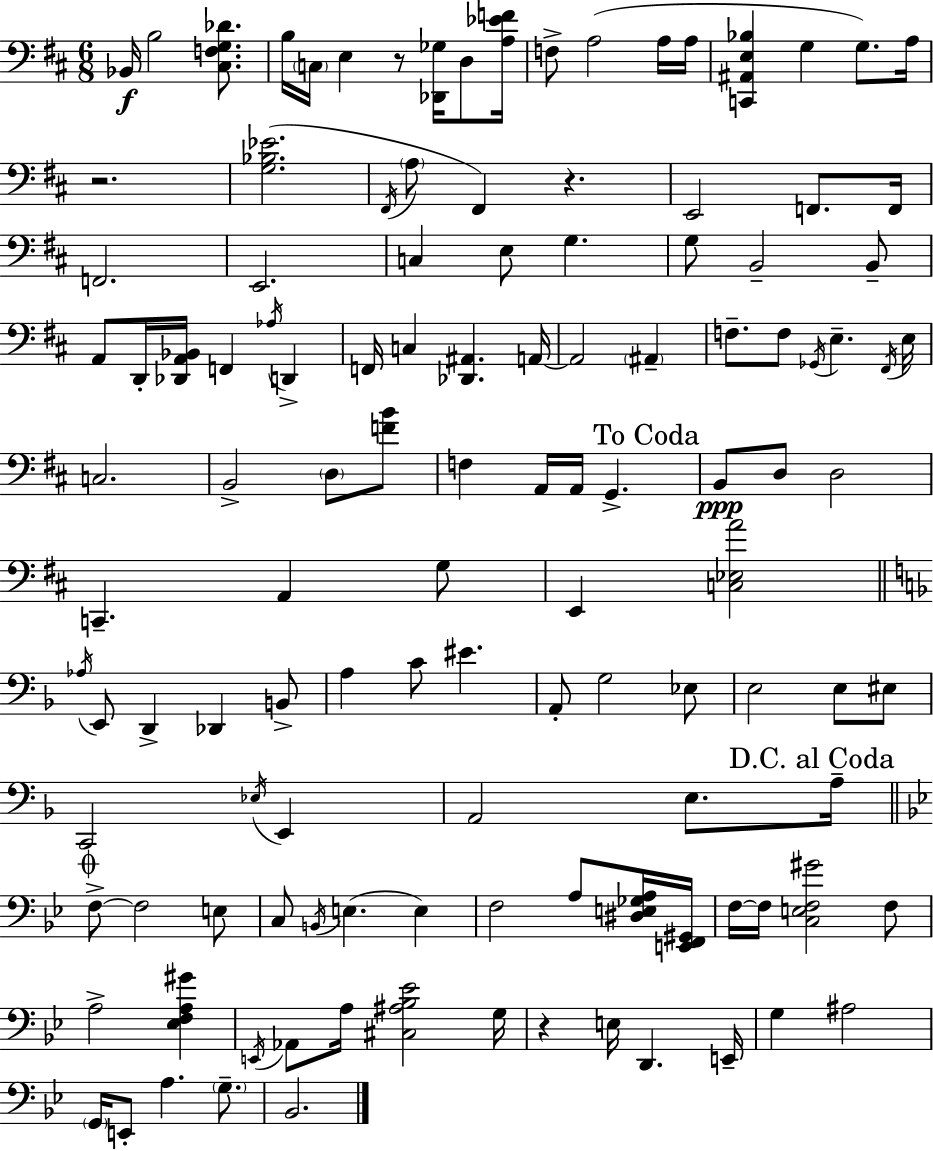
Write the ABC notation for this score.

X:1
T:
M:6/8
L:1/8
K:D clef=bass
!f!_B,,/2 =B,4 [C,=F,G,_D]3/2 | B,/2 =C,/2 E,2 z [_D,,_G,]/2 =D, [A,_E=F]/2 | !accent!=F, (A,4 A,/2 A,/2 | [=C,,^A,,E,_B,]2 G,2 G,3/2) =A,/2 |
z6 | ([G,_B,_E]6 | {/F,,/2} A, F,,2) z3 | E,,4 =F,,3/2 =F,,/2 |
=F,,6 | E,,6 | =C,2 E, G,3 | G, !tenuto!B,,4 !tenuto!B,, |
A,, .D,,/2 [_D,,A,,_B,,]/2 =F,,2 {/_A,/2} !accent!=D,,2 | =F,,/2 =C,2 [_D,,^A,,]3 =A,,/2- | A,,4 !tenuto!^A,,2 | !tenuto!=F,3/2 =F, {/_G,,/2} !tenuto!E,3 {/^F,,/2} E,/2 |
=C,6 | !accent!B,,4 D, [=FB] | =F,2 A,,/2 A,,/2 !accent!G,,3 "^To Coda"| !ppp!B,, D, D,4 |
!tenuto!=C,,3 A,,2 G, | E,,2 [=C,_E,A]4 ||
K:Dm clef=bass
{/_A,/2} E,, !accent!D,,2 _D,,2 !accent!=B,, | A,2 C ^E3 | .A,, G,4 _E, | E,4 E, ^E, |
C,,4 {/_E,/2} =E,,2 | A,,4 E,3/2 !tenuto!A,/2 "^D.C. al Coda"||
K:Gm clef=bass
!coda!!accent!F,- F,4 =E, | C, {/=B,,/2} (=E,3 =E,2) | F,4 A, [^D,=E,_G,A,]/2 [=E,,F,,^G,,]/2 | F,/2- F,/2 [C,=E,F,^G]4 F, |
!accent!A,4 [E,F,A,^G]2 | {/=E,,/2} _A,, =A,/2 [^C,^A,B,_E]4 G,/2 | z2 =E,/2 D,,3 !tenuto!=E,,/2 | G,2 ^A,4 |
G,,/2 .=E,, A,3 !tenuto!G,3/2 | B,,6 |]